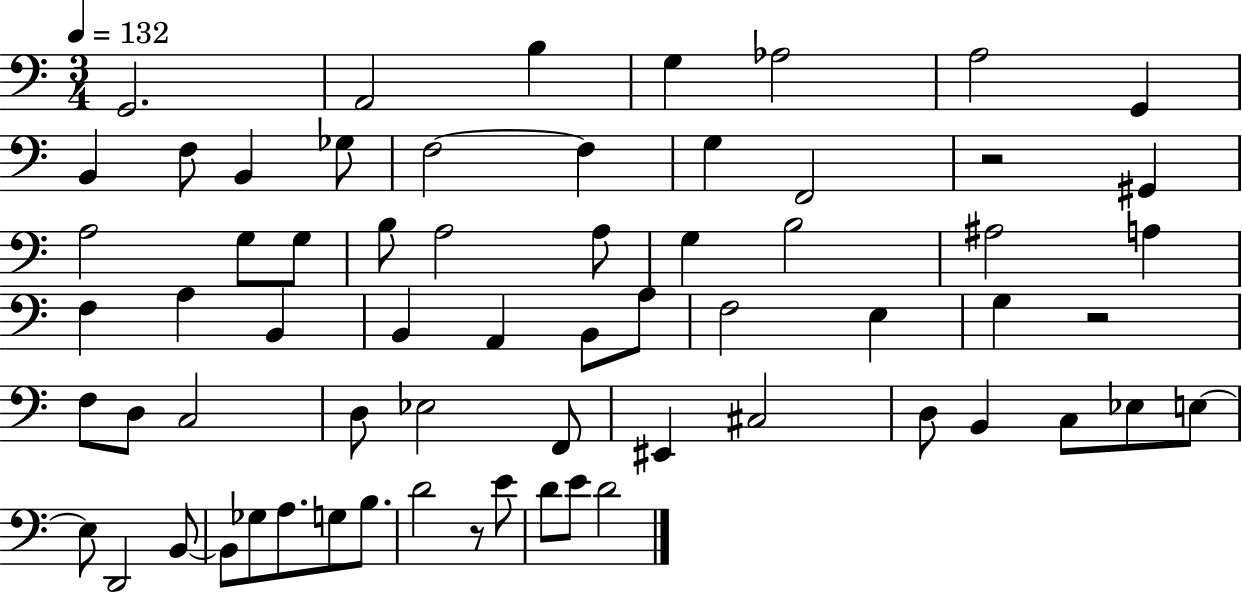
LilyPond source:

{
  \clef bass
  \numericTimeSignature
  \time 3/4
  \key c \major
  \tempo 4 = 132
  g,2. | a,2 b4 | g4 aes2 | a2 g,4 | \break b,4 f8 b,4 ges8 | f2~ f4 | g4 f,2 | r2 gis,4 | \break a2 g8 g8 | b8 a2 a8 | g4 b2 | ais2 a4 | \break f4 a4 b,4 | b,4 a,4 b,8 a8 | f2 e4 | g4 r2 | \break f8 d8 c2 | d8 ees2 f,8 | eis,4 cis2 | d8 b,4 c8 ees8 e8~ | \break e8 d,2 b,8~ | b,8 ges8 a8. g8 b8. | d'2 r8 e'8 | d'8 e'8 d'2 | \break \bar "|."
}